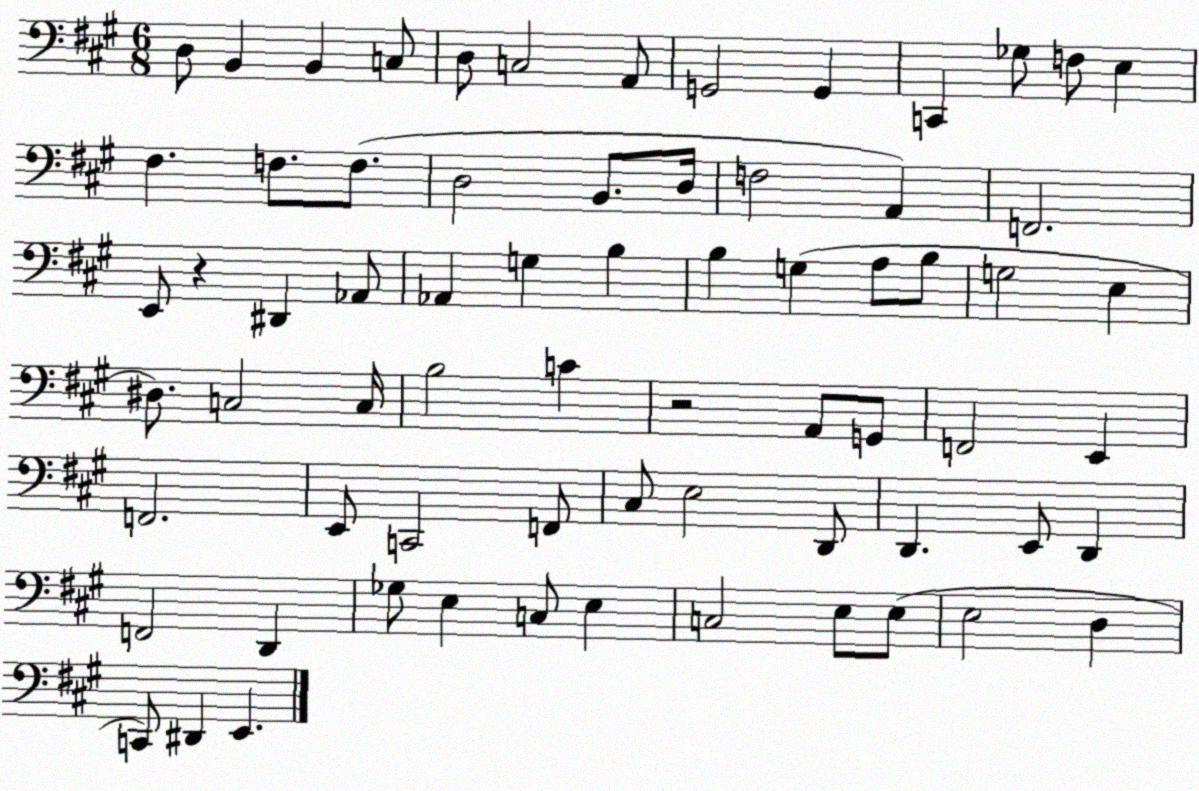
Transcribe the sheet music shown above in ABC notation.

X:1
T:
M:6/8
L:1/8
K:A clef=bass
D, B,,2 B,,2 =C, | D, =C,4 A,, | =G,,4 =G,,2 | =C,,2 _G, =F, E,2 |
F,3 =F,3/2 (=F,3/2 | D,4 B,,3/2 D,/2 | =F,4 A,,2) | =F,,6 |
E,, z2 ^D,,2 _A,, | _A,,2 =G,2 B,2 | B,2 (=G,2 A, B, | =G,4 E,2 |
^D,3/2) =C,4 =C,/2 | B,4 =C2 | z4 A,, =G,, | =F,,4 E,,2 |
=F,,6 | E,, =C,,4 =F,, | C, E,4 D,, | D,,3 E,, D,,2 |
=F,,4 D,,2 | _G, E,2 =C, E,2 | =C,4 E, (E, | E,4 D,2 |
=C,,) ^D,,2 E,,3 |]